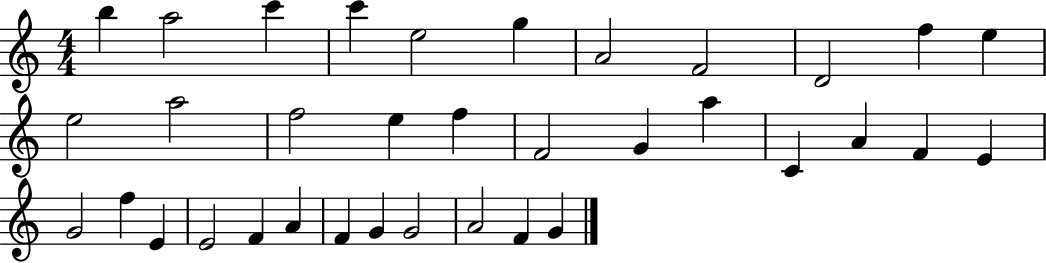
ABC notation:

X:1
T:
M:4/4
L:1/8
K:C
b2 a4 c'2 | c'2 e4 g2 | A4 F4 | D4 f2 e2 |
e4 a4 | f4 e2 f2 | F4 G2 a2 | C2 A2 F2 E2 |
G4 f2 E2 | E4 F2 A2 | F2 G2 G4 | A4 F2 G2 |]